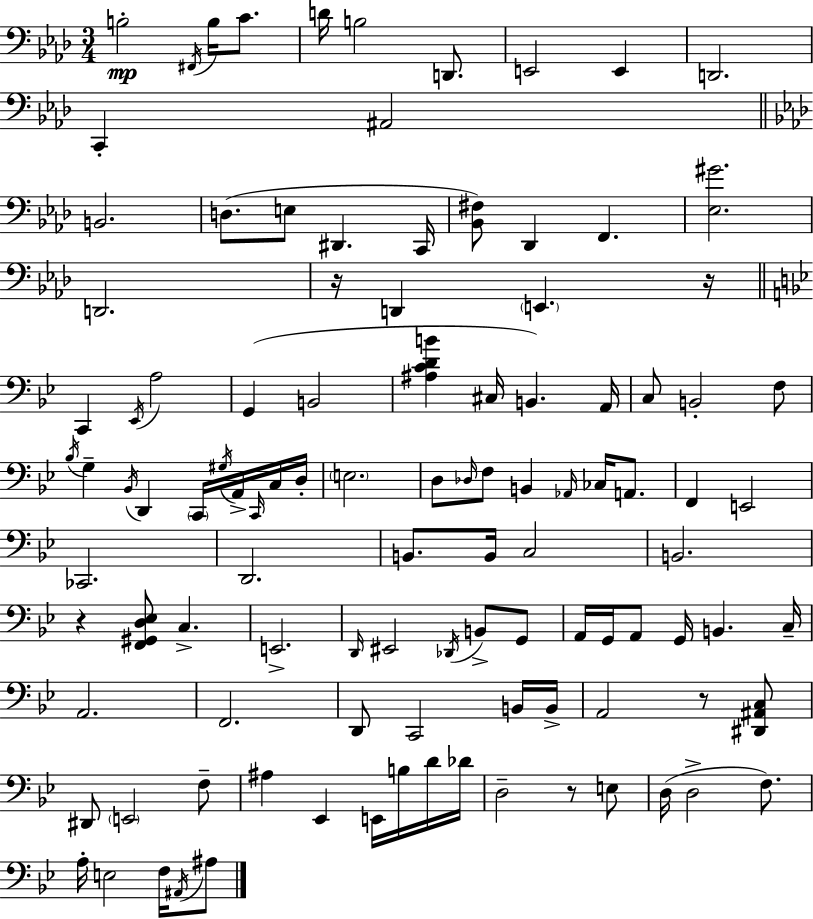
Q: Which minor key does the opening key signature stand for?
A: F minor